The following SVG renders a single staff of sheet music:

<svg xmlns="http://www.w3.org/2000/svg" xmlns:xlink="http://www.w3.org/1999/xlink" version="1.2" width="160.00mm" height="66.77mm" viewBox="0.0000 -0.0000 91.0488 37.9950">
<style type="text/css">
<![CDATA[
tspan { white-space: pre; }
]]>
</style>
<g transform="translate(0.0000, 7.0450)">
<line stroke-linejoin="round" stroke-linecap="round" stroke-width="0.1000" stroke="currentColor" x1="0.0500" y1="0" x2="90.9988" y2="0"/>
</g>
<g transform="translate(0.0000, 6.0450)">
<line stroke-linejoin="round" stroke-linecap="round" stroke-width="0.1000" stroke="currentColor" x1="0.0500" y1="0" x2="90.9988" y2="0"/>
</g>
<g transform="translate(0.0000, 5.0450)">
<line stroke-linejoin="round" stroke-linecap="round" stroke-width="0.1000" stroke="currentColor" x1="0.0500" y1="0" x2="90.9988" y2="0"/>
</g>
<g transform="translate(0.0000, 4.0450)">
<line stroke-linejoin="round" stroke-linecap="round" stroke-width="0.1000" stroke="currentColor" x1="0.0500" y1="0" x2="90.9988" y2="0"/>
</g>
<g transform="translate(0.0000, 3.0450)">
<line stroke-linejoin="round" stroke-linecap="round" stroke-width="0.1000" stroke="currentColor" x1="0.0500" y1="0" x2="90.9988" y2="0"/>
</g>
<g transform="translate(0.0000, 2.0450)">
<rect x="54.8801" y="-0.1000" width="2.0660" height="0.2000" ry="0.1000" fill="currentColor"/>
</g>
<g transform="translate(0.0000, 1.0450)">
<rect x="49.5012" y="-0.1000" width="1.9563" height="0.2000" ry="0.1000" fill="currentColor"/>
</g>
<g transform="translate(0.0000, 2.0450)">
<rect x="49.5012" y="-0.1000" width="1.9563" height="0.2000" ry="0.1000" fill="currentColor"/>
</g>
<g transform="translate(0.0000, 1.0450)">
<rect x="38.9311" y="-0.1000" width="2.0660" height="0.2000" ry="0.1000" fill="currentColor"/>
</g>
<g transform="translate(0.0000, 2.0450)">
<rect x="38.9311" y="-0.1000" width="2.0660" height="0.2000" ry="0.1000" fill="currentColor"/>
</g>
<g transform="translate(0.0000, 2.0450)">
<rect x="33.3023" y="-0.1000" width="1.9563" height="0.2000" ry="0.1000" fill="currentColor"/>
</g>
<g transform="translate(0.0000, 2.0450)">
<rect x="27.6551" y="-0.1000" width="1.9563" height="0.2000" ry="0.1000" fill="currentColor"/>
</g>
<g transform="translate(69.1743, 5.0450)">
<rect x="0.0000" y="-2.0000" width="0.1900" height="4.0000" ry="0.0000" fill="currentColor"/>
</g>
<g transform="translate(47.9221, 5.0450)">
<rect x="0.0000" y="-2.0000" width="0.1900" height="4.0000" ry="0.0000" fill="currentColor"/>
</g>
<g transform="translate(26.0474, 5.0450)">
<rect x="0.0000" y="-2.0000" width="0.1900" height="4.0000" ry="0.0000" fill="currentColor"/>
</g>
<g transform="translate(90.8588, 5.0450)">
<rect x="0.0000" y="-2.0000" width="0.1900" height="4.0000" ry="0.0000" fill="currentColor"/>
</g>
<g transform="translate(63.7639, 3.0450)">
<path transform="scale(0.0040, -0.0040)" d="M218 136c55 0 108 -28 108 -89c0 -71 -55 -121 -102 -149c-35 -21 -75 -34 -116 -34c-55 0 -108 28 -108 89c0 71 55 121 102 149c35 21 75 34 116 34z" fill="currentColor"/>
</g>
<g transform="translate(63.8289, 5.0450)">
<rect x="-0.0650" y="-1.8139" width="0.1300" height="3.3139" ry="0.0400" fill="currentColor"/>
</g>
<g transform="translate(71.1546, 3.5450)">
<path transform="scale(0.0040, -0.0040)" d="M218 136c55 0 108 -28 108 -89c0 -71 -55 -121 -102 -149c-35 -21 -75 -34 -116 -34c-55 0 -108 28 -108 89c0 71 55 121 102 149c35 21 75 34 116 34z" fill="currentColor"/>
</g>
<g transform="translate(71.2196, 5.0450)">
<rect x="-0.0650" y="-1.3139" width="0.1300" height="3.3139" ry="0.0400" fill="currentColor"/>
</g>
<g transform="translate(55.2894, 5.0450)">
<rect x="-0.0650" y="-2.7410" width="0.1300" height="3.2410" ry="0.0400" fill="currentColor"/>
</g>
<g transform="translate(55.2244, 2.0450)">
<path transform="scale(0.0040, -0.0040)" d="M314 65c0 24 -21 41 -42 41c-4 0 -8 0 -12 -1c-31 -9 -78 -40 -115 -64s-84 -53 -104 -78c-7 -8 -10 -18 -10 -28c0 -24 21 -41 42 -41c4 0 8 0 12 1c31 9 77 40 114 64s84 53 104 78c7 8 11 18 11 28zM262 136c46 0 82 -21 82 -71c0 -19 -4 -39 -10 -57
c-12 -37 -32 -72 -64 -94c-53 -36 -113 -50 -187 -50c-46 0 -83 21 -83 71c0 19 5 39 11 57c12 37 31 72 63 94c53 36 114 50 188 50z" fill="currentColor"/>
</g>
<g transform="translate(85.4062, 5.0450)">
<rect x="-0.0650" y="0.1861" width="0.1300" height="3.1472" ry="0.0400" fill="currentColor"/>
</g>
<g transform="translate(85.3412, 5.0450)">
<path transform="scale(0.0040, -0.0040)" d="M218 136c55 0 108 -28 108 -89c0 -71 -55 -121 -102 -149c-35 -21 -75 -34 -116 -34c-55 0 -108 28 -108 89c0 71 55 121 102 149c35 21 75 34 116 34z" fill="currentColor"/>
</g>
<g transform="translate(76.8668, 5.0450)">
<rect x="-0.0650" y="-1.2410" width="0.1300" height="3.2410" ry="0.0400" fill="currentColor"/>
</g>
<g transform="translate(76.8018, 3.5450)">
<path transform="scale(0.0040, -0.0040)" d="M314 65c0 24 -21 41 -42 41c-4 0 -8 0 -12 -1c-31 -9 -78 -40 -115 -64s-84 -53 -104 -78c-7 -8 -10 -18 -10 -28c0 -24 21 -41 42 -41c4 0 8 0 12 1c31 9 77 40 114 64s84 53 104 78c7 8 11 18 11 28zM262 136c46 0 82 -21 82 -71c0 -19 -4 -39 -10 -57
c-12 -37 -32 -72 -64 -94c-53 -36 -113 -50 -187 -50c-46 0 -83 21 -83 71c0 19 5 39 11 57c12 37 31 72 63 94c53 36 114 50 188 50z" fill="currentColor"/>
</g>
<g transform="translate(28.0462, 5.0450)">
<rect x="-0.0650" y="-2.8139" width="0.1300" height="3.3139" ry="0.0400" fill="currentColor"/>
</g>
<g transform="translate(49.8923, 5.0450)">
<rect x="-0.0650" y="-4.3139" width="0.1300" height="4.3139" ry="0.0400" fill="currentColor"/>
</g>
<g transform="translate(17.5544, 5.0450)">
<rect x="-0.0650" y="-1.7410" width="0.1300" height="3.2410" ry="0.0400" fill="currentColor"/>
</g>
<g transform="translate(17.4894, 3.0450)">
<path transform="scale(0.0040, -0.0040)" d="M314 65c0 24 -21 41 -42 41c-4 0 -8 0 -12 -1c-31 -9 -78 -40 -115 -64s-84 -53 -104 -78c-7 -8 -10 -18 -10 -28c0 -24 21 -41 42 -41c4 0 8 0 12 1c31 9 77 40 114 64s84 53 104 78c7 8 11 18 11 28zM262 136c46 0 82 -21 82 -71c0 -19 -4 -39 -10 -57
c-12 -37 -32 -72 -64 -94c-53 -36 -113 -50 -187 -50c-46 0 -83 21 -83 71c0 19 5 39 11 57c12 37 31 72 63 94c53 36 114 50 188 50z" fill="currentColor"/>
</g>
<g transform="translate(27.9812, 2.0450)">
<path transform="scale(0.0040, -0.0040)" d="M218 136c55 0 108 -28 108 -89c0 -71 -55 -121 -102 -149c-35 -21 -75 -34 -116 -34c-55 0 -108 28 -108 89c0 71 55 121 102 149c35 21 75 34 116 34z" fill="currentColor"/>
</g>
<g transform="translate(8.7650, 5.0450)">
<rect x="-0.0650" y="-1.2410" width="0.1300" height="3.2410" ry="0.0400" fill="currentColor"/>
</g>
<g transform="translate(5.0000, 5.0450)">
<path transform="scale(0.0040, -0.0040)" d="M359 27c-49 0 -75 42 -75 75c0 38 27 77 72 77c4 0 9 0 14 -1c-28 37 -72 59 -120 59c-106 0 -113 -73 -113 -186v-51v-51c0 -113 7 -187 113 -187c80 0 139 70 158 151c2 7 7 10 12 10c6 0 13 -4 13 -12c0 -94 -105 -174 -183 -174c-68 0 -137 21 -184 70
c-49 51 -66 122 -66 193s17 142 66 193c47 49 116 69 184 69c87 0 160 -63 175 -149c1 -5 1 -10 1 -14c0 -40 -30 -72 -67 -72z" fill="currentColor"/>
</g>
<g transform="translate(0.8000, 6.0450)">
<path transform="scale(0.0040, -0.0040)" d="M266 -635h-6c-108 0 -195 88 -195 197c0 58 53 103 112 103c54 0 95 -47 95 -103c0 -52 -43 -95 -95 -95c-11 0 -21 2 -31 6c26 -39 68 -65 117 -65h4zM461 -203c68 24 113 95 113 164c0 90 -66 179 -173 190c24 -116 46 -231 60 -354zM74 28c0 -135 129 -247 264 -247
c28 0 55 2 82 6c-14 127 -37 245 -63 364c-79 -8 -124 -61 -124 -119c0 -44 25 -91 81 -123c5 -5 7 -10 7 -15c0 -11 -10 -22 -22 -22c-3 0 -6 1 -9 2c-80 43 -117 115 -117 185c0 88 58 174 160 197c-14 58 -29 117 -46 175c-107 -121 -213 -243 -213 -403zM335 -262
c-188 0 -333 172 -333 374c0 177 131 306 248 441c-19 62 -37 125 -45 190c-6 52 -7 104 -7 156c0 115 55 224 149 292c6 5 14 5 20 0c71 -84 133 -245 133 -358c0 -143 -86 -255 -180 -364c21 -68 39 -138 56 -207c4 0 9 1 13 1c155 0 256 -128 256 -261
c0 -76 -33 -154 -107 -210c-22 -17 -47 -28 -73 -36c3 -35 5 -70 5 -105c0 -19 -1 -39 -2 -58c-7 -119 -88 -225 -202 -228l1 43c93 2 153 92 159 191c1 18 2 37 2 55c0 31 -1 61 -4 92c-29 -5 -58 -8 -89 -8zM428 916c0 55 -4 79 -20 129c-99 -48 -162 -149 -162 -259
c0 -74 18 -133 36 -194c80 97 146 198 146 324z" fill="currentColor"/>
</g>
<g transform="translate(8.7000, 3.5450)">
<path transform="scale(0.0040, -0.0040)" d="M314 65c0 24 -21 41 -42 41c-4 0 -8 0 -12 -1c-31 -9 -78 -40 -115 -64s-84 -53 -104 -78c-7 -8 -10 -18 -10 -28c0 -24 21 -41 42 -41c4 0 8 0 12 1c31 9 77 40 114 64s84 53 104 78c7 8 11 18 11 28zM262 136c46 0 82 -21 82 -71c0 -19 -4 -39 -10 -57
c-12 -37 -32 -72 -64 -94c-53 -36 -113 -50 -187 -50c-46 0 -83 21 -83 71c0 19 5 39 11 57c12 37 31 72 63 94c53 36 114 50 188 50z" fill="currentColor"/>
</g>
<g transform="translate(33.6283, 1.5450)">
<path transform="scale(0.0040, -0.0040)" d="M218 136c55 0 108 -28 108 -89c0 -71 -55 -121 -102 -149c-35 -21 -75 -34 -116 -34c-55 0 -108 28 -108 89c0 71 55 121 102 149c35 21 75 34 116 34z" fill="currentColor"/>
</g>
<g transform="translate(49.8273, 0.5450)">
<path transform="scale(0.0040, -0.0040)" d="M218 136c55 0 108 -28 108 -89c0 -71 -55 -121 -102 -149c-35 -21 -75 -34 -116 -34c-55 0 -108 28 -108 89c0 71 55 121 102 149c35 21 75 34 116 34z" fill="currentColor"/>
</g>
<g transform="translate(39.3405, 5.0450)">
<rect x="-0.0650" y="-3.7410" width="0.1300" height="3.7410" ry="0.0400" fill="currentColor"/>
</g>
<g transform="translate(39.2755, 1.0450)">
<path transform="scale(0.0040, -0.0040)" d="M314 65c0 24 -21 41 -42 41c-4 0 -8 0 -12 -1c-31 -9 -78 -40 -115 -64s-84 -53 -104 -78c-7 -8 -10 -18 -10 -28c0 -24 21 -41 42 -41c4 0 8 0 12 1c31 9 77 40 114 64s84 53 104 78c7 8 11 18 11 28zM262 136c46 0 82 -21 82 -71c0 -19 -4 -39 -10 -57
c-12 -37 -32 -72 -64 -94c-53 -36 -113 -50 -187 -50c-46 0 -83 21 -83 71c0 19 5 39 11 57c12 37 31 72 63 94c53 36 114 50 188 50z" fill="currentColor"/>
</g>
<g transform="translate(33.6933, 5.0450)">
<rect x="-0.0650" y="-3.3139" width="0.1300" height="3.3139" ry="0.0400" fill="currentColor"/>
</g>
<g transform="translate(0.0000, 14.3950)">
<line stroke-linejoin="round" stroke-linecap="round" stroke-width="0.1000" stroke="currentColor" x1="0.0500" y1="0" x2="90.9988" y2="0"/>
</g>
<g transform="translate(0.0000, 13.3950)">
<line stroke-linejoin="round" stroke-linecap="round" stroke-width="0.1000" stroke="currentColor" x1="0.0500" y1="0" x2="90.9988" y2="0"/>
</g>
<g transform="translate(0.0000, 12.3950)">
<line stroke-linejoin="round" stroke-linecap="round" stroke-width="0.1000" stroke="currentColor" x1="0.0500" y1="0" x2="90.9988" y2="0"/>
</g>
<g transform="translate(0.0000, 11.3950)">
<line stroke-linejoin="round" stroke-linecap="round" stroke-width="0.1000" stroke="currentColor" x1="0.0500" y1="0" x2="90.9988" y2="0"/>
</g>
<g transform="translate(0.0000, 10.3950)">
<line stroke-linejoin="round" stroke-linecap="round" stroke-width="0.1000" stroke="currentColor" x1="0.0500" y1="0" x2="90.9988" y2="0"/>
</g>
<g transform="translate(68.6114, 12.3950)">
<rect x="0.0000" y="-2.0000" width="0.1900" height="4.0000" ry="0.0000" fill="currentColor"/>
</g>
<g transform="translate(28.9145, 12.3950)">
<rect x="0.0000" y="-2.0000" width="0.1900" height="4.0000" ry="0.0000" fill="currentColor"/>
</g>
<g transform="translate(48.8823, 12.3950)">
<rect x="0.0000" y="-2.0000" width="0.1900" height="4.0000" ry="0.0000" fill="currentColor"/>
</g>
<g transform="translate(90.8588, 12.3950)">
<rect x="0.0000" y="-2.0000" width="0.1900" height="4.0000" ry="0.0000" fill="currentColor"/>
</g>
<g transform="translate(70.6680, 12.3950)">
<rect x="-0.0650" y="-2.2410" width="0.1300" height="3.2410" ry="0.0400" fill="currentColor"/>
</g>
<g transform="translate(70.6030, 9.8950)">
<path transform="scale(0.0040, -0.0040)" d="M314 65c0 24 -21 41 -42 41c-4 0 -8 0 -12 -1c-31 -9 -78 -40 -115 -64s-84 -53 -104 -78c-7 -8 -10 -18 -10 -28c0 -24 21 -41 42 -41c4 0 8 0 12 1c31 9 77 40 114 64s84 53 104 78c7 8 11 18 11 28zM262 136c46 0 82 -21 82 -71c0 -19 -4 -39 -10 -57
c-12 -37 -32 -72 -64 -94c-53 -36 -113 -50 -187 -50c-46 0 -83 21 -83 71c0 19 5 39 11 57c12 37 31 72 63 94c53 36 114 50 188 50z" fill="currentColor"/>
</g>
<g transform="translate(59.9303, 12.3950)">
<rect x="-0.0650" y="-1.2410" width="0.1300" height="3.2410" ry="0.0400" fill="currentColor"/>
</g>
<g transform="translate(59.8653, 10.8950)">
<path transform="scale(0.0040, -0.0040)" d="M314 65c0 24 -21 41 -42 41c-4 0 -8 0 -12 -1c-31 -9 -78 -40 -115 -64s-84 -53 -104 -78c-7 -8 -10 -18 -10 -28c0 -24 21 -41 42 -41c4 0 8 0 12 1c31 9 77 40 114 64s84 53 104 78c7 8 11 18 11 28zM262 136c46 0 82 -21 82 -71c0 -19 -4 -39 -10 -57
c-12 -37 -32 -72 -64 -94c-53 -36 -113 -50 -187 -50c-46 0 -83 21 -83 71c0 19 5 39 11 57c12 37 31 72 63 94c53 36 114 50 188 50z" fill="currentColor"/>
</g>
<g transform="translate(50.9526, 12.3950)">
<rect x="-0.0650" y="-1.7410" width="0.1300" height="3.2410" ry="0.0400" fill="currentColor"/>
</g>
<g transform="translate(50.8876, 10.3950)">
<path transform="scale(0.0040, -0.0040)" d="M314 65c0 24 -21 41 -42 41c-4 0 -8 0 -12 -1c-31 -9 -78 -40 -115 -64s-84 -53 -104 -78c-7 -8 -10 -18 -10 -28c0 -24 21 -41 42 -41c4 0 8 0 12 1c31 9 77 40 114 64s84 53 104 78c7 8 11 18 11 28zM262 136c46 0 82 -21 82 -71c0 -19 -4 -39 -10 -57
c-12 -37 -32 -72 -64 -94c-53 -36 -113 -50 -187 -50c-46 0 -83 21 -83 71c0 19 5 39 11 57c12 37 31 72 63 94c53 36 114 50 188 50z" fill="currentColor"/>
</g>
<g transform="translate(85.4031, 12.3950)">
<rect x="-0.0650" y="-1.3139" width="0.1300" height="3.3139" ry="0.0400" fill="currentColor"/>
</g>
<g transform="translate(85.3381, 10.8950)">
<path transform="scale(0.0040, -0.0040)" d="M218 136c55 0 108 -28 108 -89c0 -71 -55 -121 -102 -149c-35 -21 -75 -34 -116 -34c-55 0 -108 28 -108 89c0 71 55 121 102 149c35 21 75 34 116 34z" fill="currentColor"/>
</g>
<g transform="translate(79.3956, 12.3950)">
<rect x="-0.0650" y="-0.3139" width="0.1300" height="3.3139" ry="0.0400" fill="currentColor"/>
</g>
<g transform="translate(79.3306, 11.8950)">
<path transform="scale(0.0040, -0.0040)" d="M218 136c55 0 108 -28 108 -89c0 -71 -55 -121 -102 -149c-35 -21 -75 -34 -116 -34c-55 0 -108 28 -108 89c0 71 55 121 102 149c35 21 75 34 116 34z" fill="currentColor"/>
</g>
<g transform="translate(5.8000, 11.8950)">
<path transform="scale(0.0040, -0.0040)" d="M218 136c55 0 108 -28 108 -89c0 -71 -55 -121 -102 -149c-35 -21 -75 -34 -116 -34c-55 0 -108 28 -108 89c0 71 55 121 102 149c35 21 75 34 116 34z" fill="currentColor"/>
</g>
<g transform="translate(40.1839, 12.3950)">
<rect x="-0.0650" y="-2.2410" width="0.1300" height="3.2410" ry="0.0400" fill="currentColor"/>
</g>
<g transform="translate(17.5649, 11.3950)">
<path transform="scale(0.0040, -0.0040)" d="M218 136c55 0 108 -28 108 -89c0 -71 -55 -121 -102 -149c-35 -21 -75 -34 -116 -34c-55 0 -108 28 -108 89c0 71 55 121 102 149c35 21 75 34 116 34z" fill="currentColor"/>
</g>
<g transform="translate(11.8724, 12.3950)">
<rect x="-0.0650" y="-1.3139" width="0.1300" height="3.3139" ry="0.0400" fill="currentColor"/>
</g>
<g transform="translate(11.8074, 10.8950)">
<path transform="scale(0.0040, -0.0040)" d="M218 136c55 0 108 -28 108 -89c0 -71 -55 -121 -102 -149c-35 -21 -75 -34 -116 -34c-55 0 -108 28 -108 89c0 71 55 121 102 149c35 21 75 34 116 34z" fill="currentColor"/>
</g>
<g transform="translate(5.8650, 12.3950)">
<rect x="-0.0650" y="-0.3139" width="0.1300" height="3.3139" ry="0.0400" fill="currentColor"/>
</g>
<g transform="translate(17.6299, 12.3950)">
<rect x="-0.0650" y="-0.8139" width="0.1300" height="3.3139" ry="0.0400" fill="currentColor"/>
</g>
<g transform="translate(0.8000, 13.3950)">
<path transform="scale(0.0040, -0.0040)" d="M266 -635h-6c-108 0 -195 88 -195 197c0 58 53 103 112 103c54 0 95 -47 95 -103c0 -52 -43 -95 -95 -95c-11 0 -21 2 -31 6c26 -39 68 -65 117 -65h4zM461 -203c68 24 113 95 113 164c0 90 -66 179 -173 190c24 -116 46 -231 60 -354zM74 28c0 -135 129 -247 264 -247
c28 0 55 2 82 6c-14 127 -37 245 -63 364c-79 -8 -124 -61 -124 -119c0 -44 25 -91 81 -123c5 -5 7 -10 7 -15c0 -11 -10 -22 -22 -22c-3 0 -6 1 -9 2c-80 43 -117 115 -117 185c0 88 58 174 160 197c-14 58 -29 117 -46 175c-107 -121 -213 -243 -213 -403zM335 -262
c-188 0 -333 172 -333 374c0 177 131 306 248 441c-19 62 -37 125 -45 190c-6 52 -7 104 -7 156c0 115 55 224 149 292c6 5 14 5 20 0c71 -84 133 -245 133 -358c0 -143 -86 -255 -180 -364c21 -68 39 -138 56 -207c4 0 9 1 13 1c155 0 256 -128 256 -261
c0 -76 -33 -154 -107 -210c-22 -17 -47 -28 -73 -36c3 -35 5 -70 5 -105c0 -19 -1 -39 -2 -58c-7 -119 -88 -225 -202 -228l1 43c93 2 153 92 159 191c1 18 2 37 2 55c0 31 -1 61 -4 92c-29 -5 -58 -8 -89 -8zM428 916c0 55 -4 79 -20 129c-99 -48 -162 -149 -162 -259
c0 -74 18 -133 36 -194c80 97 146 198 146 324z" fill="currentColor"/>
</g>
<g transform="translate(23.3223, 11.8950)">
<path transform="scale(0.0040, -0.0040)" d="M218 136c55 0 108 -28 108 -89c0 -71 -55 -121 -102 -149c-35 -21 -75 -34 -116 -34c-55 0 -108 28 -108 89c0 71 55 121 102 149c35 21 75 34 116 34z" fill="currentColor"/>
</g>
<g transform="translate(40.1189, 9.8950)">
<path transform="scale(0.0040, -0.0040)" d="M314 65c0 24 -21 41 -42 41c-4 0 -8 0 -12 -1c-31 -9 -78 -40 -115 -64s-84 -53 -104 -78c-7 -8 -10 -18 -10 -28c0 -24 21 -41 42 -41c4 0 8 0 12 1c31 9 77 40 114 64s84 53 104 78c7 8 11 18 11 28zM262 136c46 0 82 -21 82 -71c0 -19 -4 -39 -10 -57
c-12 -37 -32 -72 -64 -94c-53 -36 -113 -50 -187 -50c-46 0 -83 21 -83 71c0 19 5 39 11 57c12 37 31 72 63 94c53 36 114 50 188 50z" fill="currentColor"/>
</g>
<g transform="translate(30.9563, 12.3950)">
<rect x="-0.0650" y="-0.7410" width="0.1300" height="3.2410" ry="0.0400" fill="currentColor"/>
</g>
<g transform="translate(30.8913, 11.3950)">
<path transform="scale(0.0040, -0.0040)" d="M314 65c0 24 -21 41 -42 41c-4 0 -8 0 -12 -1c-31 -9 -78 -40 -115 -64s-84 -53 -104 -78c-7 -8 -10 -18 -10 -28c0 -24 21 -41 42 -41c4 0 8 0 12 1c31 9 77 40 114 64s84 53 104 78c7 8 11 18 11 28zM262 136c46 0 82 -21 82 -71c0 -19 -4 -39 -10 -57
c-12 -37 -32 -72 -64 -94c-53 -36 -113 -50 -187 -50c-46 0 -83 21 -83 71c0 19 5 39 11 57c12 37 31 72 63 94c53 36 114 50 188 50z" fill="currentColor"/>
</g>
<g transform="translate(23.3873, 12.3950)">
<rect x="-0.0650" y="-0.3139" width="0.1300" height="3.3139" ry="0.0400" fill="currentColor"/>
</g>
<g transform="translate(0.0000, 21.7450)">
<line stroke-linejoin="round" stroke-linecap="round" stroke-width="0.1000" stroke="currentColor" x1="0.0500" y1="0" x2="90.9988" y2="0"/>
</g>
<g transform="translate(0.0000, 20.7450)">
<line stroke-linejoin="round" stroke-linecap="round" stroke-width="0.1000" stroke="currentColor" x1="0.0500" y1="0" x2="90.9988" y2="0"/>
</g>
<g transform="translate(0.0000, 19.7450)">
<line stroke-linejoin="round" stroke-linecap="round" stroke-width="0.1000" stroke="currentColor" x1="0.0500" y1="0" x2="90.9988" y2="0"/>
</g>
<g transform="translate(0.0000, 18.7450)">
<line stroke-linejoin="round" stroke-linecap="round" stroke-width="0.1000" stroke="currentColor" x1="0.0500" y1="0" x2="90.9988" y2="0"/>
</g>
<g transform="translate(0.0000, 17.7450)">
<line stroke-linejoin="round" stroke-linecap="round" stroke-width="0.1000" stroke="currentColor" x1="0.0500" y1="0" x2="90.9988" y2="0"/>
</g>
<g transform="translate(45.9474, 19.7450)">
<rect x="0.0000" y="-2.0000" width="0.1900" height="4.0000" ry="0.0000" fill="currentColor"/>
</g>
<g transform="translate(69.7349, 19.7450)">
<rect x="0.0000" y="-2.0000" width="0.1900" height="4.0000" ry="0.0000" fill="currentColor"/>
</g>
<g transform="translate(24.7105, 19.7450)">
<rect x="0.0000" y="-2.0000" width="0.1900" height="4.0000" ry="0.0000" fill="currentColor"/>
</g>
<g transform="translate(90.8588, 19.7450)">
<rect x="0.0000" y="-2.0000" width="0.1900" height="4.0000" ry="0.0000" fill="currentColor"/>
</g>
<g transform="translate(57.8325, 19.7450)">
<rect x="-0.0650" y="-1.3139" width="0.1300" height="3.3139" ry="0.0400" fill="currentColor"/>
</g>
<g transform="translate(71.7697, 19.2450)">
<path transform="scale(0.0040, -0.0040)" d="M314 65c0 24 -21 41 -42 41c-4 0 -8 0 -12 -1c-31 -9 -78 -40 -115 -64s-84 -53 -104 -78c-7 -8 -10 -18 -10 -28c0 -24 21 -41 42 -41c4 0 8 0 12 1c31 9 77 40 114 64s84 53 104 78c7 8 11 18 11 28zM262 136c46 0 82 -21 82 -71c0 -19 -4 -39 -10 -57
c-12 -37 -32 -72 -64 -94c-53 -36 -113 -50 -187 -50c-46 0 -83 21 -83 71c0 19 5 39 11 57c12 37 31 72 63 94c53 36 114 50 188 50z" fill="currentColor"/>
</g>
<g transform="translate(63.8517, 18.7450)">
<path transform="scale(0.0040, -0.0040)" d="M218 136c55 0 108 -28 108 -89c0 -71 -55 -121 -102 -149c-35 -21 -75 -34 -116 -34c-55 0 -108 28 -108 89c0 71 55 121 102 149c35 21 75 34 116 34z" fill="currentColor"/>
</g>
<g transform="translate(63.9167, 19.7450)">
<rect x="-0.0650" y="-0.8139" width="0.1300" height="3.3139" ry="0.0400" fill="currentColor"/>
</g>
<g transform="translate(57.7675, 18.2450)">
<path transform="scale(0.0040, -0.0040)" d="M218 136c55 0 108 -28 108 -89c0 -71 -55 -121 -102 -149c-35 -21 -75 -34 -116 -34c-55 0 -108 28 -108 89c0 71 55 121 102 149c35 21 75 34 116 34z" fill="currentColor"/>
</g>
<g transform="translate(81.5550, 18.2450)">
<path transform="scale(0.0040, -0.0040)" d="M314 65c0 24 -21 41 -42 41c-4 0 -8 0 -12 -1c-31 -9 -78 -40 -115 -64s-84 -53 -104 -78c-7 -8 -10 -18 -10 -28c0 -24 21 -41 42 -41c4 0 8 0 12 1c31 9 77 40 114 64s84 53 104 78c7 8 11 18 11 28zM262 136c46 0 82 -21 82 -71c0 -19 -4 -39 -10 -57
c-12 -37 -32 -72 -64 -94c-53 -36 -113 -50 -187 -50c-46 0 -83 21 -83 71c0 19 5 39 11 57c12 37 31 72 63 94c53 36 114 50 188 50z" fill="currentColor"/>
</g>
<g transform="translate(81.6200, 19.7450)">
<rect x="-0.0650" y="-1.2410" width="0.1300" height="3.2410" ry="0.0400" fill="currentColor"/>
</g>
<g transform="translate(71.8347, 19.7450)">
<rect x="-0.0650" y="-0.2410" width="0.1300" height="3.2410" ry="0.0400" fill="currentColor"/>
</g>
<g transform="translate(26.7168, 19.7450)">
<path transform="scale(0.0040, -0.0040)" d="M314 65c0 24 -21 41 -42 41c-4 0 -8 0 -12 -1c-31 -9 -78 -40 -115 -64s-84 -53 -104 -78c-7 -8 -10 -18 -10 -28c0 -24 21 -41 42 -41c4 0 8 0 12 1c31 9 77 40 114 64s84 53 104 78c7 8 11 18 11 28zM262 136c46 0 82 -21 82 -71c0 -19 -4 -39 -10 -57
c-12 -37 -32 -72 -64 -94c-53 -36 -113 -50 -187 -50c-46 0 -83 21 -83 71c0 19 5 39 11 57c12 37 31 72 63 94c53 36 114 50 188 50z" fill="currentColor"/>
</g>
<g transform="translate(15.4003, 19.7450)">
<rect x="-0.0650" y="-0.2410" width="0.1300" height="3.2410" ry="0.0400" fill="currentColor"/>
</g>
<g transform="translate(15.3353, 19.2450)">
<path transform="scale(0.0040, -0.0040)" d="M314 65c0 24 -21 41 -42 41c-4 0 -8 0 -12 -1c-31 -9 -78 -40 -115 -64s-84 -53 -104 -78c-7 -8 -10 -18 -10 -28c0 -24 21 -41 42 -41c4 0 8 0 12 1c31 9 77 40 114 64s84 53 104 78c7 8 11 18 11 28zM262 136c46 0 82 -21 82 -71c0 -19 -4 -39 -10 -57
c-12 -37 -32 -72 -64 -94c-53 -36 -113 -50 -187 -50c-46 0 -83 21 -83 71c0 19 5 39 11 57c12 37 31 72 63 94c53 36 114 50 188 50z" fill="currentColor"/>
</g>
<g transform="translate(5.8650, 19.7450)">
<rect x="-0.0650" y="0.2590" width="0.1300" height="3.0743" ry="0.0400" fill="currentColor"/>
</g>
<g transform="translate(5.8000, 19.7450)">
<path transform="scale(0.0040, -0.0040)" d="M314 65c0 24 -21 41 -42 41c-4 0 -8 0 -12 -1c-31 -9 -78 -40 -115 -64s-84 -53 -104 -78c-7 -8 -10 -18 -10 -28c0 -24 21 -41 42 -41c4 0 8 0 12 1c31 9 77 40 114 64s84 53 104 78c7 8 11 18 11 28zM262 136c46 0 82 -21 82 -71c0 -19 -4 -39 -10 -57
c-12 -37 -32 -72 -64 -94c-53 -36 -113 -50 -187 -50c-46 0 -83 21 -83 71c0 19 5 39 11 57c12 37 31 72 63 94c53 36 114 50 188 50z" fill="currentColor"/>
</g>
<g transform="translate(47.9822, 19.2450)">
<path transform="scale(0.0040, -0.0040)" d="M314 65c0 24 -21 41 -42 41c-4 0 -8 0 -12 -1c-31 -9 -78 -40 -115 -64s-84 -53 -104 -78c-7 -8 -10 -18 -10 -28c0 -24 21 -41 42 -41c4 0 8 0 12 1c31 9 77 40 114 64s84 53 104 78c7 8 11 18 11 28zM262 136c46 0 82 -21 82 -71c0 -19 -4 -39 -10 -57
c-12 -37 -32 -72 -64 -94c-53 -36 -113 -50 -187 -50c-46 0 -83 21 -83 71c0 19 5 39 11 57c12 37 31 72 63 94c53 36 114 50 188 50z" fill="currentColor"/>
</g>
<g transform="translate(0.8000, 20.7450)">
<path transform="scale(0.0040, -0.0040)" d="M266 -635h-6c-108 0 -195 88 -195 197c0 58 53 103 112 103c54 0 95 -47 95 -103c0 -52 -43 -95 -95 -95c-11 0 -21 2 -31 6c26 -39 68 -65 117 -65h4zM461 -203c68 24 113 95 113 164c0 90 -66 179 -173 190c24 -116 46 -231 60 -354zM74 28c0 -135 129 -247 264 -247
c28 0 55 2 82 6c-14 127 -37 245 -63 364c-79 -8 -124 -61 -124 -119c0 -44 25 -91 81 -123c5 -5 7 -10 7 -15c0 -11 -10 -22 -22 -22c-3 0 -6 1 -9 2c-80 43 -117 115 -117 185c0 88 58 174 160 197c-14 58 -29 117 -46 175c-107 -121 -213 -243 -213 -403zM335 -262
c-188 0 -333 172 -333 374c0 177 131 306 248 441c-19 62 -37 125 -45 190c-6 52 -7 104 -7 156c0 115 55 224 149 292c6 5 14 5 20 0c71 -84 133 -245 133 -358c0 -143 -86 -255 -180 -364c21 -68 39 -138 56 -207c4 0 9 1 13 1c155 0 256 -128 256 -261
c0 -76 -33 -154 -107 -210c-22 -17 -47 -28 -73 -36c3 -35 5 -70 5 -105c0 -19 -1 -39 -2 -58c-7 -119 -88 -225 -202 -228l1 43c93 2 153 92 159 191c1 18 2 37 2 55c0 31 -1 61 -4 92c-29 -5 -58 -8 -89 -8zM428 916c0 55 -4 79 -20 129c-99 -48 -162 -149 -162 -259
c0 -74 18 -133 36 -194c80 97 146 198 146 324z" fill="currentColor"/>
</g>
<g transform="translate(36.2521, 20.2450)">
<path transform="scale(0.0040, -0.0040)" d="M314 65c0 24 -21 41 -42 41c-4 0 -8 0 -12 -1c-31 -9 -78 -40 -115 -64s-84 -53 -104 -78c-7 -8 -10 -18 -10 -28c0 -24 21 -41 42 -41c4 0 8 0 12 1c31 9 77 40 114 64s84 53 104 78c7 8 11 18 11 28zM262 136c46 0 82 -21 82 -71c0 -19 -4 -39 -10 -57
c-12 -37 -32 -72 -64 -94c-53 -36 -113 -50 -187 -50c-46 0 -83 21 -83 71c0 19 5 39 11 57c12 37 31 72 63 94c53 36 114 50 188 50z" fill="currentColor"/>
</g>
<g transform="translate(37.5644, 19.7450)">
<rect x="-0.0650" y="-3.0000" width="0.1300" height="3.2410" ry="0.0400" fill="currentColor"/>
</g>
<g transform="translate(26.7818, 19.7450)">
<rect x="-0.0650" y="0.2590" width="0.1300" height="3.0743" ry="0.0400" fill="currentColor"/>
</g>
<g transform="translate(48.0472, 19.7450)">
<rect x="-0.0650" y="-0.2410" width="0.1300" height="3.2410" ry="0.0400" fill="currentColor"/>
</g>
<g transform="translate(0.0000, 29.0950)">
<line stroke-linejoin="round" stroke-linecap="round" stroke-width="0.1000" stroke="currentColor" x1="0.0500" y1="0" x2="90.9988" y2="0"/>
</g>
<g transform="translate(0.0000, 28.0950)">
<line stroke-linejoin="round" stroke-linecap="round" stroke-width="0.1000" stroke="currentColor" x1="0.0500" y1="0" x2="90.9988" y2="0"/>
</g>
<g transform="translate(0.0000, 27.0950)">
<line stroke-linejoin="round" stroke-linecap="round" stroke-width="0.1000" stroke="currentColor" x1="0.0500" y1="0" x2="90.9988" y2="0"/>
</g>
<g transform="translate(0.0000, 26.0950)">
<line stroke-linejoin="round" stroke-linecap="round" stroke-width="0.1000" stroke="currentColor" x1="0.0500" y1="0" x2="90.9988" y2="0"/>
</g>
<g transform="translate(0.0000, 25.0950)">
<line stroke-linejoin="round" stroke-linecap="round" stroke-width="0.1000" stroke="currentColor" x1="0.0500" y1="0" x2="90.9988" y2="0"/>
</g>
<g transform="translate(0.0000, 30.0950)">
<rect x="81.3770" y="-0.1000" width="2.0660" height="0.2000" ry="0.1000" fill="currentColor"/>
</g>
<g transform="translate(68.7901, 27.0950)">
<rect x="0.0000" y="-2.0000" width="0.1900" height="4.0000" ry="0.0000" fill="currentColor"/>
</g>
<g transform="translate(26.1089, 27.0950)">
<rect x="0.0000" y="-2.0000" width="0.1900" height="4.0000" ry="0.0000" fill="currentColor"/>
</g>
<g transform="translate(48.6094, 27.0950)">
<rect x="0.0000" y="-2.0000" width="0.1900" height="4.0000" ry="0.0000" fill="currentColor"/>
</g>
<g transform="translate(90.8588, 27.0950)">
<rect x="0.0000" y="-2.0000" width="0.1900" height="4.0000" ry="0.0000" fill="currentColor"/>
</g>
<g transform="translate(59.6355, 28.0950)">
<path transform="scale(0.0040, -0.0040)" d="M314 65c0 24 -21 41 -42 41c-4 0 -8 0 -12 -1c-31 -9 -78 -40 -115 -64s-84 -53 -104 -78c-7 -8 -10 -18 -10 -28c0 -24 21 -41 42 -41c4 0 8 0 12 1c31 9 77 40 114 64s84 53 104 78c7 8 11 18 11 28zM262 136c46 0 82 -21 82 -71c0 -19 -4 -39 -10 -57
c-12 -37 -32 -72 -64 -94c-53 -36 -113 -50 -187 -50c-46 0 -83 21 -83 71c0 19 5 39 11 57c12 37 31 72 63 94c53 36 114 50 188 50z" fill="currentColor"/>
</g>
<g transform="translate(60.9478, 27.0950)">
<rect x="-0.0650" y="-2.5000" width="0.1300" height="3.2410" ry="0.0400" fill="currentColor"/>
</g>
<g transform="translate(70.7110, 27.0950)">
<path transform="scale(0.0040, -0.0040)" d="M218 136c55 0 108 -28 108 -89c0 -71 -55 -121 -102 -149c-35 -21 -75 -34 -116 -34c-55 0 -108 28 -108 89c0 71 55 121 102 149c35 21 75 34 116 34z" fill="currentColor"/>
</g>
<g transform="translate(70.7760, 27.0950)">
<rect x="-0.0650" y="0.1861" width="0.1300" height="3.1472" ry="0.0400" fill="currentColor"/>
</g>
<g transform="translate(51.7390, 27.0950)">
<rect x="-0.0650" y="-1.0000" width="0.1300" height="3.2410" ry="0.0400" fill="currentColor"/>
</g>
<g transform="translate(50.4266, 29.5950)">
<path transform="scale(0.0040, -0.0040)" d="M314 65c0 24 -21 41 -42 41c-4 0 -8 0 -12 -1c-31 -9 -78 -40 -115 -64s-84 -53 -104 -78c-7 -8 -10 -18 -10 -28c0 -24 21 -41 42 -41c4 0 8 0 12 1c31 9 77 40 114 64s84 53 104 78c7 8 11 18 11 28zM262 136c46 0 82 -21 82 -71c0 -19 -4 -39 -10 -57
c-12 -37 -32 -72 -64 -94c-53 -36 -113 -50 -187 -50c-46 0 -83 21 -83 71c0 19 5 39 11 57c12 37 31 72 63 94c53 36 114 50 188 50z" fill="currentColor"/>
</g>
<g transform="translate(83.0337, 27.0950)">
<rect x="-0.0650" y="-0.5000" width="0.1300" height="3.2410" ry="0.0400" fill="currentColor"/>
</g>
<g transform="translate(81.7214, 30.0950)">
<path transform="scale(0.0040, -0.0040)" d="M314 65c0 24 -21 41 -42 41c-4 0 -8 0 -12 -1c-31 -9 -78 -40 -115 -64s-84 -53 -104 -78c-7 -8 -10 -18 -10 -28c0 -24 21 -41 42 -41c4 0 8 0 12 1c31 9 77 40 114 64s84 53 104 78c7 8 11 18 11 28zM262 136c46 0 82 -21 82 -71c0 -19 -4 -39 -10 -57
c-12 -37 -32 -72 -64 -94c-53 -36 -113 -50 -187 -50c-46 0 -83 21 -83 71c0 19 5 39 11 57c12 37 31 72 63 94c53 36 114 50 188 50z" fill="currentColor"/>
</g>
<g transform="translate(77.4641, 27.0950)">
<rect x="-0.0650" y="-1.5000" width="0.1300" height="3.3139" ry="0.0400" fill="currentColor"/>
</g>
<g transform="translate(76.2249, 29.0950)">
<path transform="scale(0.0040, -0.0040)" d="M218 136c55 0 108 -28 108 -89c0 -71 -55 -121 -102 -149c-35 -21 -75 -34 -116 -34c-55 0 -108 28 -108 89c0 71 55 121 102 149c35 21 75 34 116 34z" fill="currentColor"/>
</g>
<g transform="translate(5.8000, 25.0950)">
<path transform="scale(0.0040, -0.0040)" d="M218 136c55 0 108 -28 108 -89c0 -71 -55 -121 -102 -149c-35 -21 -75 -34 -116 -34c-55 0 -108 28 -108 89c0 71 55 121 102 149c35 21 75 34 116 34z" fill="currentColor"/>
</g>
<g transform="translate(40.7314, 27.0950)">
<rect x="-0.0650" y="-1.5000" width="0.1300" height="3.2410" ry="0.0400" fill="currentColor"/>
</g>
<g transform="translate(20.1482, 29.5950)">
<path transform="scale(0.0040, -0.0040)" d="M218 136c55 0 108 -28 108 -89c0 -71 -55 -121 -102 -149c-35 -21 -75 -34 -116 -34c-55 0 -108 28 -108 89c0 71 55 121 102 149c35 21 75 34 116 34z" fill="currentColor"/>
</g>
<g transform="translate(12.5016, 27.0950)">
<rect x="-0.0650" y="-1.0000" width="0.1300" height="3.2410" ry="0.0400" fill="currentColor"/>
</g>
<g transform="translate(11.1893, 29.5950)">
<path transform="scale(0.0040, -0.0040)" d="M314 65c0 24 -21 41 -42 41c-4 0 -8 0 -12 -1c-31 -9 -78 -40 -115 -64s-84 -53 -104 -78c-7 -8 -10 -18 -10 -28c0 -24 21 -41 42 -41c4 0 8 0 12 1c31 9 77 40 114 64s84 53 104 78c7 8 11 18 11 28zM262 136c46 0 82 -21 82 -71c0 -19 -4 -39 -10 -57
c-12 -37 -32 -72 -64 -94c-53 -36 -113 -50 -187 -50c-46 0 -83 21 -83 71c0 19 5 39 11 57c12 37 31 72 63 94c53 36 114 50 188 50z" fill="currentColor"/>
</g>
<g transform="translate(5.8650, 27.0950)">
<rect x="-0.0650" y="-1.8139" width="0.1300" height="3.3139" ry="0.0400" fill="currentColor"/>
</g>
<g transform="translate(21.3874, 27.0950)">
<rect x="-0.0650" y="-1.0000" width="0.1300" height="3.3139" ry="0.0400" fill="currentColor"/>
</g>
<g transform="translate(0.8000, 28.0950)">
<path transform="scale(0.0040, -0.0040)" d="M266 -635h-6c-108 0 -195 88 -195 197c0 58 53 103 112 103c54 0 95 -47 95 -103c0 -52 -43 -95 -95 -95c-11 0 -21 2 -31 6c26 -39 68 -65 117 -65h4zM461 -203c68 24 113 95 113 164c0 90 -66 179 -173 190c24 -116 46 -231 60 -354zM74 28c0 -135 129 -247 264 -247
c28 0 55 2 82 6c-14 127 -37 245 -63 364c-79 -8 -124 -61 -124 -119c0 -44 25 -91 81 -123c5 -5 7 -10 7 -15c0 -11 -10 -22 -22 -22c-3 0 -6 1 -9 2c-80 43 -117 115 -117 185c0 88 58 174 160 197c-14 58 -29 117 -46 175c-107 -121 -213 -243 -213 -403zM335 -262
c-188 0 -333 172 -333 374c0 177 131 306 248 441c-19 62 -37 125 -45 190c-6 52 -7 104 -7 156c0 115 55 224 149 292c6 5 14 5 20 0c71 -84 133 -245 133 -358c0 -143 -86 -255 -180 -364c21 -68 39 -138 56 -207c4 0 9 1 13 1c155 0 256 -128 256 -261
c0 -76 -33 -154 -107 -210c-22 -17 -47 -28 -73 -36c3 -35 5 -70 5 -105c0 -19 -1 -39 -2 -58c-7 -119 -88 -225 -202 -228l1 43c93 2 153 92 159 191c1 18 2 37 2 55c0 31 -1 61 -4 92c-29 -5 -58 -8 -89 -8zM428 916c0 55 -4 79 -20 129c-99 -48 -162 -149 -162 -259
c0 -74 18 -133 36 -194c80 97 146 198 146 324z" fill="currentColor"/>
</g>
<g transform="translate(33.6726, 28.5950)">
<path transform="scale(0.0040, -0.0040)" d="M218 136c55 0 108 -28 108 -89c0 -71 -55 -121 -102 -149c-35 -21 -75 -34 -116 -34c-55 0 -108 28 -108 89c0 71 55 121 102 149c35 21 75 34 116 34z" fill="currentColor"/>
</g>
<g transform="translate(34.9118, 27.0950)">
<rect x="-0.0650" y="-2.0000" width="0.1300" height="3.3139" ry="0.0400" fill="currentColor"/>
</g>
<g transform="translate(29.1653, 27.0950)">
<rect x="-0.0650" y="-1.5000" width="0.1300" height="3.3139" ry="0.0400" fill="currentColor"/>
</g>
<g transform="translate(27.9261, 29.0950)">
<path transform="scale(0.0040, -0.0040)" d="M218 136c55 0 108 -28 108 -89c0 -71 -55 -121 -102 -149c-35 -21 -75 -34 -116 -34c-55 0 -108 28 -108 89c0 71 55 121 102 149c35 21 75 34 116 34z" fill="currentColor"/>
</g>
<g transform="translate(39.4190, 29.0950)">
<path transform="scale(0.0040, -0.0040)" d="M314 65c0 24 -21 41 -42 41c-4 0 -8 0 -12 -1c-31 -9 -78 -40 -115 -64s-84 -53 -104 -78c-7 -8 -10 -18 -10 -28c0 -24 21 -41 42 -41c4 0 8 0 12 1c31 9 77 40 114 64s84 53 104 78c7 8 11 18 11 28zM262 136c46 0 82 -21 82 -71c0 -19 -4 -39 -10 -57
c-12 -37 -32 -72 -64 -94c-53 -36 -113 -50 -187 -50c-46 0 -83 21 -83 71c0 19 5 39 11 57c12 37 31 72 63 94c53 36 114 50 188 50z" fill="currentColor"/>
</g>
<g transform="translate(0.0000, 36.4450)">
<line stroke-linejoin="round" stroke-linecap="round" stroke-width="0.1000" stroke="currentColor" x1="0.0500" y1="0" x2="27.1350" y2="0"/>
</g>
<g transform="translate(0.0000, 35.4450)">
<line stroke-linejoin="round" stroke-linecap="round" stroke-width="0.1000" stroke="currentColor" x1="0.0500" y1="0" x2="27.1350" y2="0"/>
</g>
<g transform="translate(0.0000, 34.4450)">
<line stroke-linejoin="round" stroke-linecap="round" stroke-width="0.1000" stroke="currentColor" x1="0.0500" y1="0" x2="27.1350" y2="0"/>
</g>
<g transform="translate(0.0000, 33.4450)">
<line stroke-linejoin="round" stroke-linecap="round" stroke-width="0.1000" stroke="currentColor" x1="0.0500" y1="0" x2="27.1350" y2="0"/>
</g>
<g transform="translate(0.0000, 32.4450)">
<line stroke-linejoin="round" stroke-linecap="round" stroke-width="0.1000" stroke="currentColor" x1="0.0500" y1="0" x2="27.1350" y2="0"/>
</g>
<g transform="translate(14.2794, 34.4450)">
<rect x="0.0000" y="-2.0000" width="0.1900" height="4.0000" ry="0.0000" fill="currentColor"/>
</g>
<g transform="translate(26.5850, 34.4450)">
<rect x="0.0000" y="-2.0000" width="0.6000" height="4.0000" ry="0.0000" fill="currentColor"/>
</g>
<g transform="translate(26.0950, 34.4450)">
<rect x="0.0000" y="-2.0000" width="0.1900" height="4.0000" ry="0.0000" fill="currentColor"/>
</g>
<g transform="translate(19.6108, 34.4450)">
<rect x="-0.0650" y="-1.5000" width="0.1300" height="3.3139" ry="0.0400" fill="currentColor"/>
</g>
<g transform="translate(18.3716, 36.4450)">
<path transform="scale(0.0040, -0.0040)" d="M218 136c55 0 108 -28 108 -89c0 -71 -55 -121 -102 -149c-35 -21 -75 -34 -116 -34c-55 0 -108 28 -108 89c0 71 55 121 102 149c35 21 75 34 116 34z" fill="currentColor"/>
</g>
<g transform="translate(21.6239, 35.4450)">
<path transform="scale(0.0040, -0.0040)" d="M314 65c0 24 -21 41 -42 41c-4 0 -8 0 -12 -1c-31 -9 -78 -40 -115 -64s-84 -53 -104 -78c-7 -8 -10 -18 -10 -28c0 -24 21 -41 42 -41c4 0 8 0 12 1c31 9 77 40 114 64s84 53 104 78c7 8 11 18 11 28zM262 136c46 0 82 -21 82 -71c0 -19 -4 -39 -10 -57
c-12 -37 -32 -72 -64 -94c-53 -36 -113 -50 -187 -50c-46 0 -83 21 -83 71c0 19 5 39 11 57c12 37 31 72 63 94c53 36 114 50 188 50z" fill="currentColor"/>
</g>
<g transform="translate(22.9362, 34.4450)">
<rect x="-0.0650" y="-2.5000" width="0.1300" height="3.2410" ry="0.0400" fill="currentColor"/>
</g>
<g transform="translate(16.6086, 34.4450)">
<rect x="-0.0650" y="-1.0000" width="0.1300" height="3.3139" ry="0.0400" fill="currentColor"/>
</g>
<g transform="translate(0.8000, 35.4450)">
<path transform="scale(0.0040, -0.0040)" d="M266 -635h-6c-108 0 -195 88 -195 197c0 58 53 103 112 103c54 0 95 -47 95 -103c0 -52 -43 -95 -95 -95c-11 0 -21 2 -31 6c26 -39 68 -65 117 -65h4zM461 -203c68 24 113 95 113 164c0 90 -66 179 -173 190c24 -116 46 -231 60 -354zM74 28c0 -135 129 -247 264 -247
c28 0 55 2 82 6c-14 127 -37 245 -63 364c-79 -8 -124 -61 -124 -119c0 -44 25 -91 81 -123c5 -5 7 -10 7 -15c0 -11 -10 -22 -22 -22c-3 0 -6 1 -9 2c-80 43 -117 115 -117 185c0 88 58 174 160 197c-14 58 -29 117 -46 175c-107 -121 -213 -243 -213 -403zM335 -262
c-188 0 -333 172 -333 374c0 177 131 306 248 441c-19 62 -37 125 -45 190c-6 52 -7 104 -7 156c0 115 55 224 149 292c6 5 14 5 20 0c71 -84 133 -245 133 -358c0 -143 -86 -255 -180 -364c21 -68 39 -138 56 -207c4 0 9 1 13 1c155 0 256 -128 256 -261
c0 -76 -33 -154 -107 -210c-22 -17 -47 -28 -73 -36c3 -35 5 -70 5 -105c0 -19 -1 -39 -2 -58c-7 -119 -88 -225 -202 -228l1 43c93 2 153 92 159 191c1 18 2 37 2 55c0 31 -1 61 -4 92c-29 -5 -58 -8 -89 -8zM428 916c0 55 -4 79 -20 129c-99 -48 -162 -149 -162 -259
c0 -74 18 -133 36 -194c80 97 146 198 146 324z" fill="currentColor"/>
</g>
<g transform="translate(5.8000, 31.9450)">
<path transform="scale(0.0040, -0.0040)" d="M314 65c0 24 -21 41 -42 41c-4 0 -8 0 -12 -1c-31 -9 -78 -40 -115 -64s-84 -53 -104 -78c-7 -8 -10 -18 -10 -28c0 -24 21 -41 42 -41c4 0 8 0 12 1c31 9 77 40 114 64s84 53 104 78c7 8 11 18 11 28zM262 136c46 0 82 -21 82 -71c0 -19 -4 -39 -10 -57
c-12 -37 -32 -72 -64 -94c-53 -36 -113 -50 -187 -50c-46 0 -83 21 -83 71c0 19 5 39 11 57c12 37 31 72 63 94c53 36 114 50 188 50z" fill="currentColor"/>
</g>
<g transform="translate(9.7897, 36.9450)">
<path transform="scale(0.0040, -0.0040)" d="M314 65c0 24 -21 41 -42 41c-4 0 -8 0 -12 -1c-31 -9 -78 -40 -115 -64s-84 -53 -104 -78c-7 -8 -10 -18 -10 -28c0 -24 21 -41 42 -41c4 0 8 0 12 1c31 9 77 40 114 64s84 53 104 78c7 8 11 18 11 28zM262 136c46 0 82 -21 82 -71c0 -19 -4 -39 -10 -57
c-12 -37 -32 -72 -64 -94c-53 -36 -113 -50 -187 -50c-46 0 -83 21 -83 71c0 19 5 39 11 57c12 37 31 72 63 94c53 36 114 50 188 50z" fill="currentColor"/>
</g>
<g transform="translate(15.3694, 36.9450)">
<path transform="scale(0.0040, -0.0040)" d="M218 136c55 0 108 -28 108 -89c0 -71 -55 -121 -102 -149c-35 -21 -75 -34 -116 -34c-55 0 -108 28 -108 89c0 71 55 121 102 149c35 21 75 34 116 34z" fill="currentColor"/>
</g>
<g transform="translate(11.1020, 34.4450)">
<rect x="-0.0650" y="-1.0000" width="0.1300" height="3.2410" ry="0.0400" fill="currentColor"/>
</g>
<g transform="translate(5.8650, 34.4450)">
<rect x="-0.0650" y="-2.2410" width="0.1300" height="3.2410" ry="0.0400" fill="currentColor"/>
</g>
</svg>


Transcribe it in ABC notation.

X:1
T:
M:C
L:1/8
K:C
e4 f4 | a2 b2 c'4 | d'2 a4 f2 | e2 e4 B2 |
c2 e2 d2 c2 | d4 g4 | f4 e4 | g4 c2 e2 |
B4 c4 | B4 A4 | c4 e2 d2 | c4 e4 |
f2 D4 D2 | E2 F2 E4 | D4 G4 | B2 E2 C4 |
g4 D4 | D2 E2 G4 |]